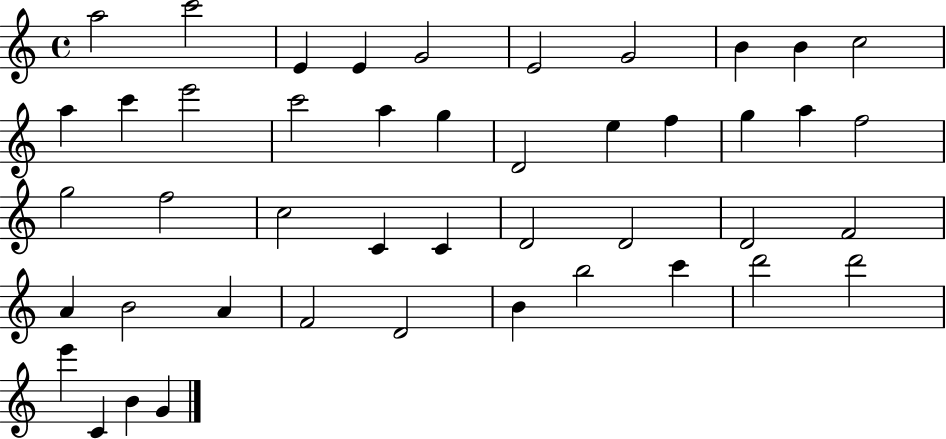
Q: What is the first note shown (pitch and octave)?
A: A5